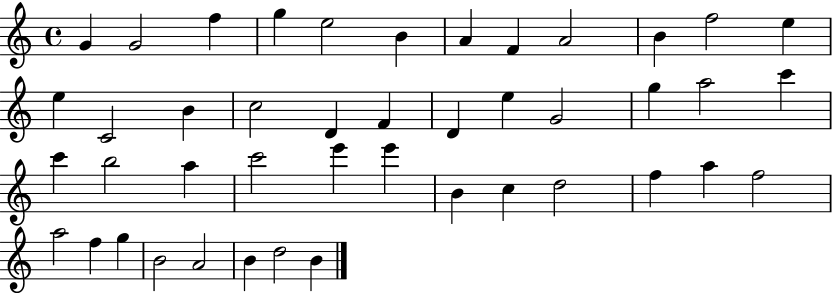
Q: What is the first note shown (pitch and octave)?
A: G4